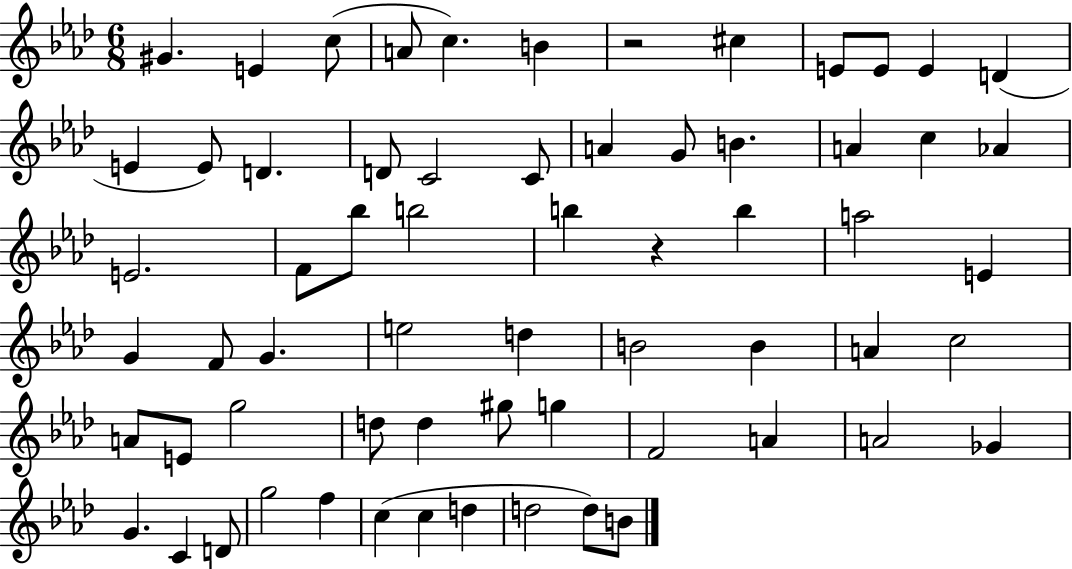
G#4/q. E4/q C5/e A4/e C5/q. B4/q R/h C#5/q E4/e E4/e E4/q D4/q E4/q E4/e D4/q. D4/e C4/h C4/e A4/q G4/e B4/q. A4/q C5/q Ab4/q E4/h. F4/e Bb5/e B5/h B5/q R/q B5/q A5/h E4/q G4/q F4/e G4/q. E5/h D5/q B4/h B4/q A4/q C5/h A4/e E4/e G5/h D5/e D5/q G#5/e G5/q F4/h A4/q A4/h Gb4/q G4/q. C4/q D4/e G5/h F5/q C5/q C5/q D5/q D5/h D5/e B4/e